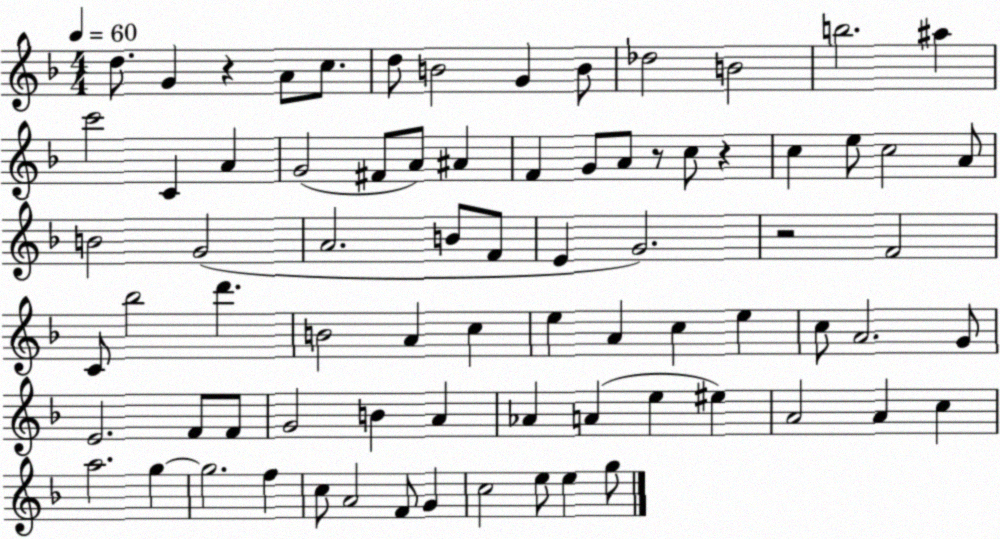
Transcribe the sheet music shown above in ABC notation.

X:1
T:
M:4/4
L:1/8
Q:1/4=60
K:F
d3/2 G2 z2 A c3/2 | d =B4 G2 =B | _d4 =B4 | =b6 ^a2 |
c'4 C2 A2 | (G4 ^F A) ^A2 | F2 G A z c z2 | c2 e c4 A |
=B4 (G4 | A6 =B F | E2 G6) | z4 F4 |
C b4 d'3 | =B4 A2 c2 | e2 A2 c2 e2 | c A6 G |
E6 F F | G4 =B2 A2 | _A2 (=A2 e2 ^e2) | A4 A2 c2 |
a6 g2- | g6 f2 | c A4 F G2 | c4 e e2 g |]